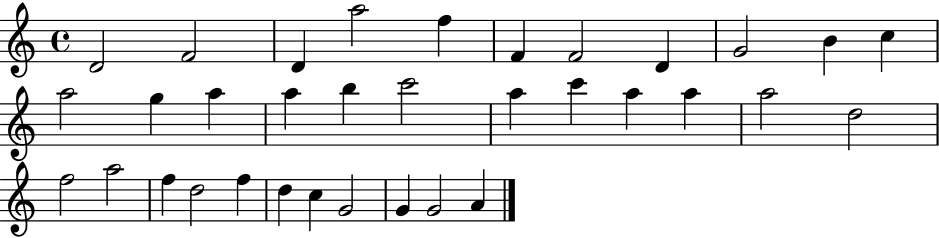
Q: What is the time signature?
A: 4/4